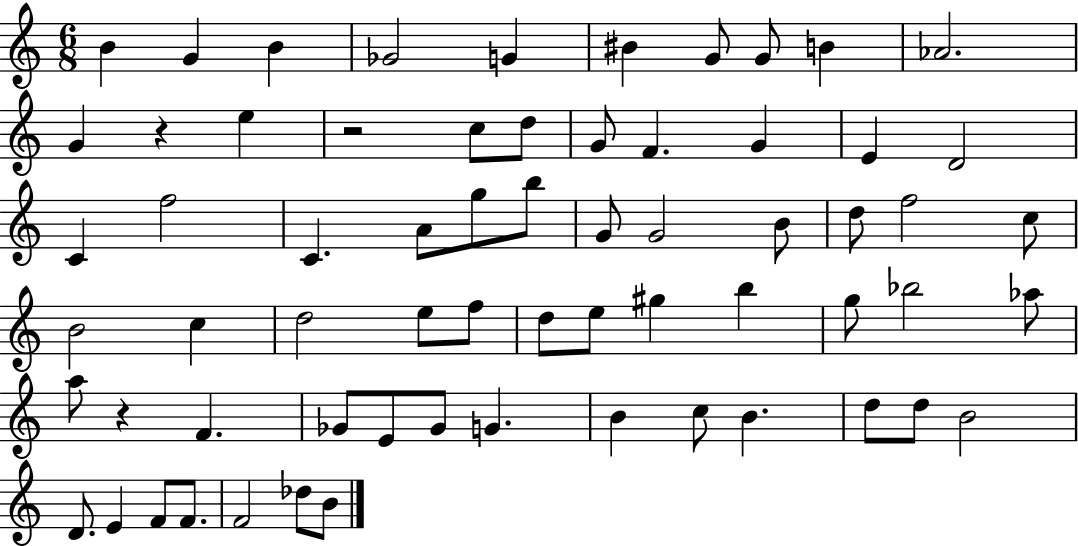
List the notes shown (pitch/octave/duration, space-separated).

B4/q G4/q B4/q Gb4/h G4/q B#4/q G4/e G4/e B4/q Ab4/h. G4/q R/q E5/q R/h C5/e D5/e G4/e F4/q. G4/q E4/q D4/h C4/q F5/h C4/q. A4/e G5/e B5/e G4/e G4/h B4/e D5/e F5/h C5/e B4/h C5/q D5/h E5/e F5/e D5/e E5/e G#5/q B5/q G5/e Bb5/h Ab5/e A5/e R/q F4/q. Gb4/e E4/e Gb4/e G4/q. B4/q C5/e B4/q. D5/e D5/e B4/h D4/e. E4/q F4/e F4/e. F4/h Db5/e B4/e